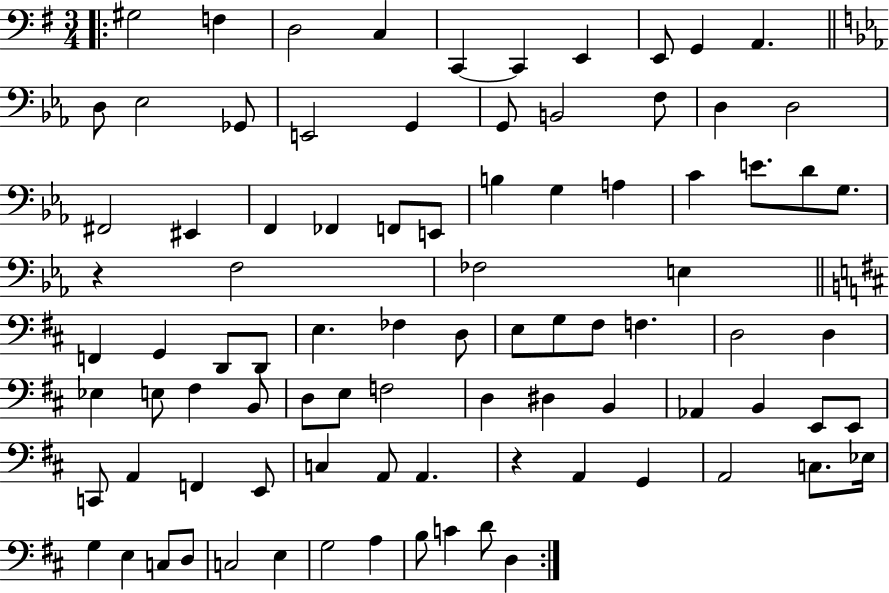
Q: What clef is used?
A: bass